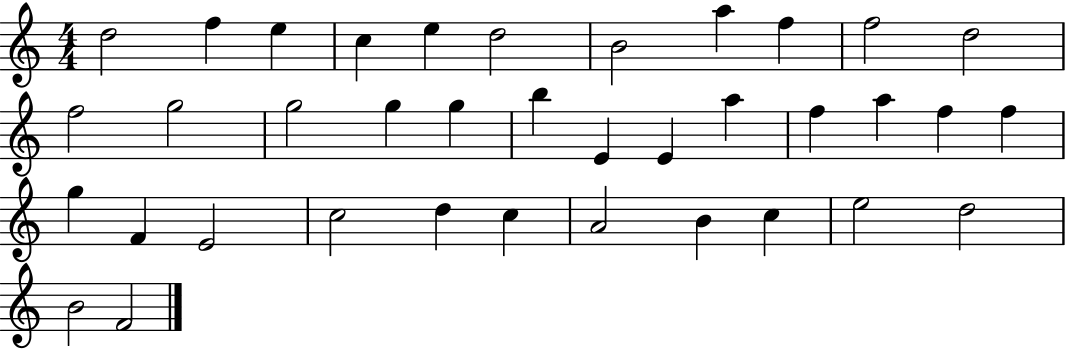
{
  \clef treble
  \numericTimeSignature
  \time 4/4
  \key c \major
  d''2 f''4 e''4 | c''4 e''4 d''2 | b'2 a''4 f''4 | f''2 d''2 | \break f''2 g''2 | g''2 g''4 g''4 | b''4 e'4 e'4 a''4 | f''4 a''4 f''4 f''4 | \break g''4 f'4 e'2 | c''2 d''4 c''4 | a'2 b'4 c''4 | e''2 d''2 | \break b'2 f'2 | \bar "|."
}